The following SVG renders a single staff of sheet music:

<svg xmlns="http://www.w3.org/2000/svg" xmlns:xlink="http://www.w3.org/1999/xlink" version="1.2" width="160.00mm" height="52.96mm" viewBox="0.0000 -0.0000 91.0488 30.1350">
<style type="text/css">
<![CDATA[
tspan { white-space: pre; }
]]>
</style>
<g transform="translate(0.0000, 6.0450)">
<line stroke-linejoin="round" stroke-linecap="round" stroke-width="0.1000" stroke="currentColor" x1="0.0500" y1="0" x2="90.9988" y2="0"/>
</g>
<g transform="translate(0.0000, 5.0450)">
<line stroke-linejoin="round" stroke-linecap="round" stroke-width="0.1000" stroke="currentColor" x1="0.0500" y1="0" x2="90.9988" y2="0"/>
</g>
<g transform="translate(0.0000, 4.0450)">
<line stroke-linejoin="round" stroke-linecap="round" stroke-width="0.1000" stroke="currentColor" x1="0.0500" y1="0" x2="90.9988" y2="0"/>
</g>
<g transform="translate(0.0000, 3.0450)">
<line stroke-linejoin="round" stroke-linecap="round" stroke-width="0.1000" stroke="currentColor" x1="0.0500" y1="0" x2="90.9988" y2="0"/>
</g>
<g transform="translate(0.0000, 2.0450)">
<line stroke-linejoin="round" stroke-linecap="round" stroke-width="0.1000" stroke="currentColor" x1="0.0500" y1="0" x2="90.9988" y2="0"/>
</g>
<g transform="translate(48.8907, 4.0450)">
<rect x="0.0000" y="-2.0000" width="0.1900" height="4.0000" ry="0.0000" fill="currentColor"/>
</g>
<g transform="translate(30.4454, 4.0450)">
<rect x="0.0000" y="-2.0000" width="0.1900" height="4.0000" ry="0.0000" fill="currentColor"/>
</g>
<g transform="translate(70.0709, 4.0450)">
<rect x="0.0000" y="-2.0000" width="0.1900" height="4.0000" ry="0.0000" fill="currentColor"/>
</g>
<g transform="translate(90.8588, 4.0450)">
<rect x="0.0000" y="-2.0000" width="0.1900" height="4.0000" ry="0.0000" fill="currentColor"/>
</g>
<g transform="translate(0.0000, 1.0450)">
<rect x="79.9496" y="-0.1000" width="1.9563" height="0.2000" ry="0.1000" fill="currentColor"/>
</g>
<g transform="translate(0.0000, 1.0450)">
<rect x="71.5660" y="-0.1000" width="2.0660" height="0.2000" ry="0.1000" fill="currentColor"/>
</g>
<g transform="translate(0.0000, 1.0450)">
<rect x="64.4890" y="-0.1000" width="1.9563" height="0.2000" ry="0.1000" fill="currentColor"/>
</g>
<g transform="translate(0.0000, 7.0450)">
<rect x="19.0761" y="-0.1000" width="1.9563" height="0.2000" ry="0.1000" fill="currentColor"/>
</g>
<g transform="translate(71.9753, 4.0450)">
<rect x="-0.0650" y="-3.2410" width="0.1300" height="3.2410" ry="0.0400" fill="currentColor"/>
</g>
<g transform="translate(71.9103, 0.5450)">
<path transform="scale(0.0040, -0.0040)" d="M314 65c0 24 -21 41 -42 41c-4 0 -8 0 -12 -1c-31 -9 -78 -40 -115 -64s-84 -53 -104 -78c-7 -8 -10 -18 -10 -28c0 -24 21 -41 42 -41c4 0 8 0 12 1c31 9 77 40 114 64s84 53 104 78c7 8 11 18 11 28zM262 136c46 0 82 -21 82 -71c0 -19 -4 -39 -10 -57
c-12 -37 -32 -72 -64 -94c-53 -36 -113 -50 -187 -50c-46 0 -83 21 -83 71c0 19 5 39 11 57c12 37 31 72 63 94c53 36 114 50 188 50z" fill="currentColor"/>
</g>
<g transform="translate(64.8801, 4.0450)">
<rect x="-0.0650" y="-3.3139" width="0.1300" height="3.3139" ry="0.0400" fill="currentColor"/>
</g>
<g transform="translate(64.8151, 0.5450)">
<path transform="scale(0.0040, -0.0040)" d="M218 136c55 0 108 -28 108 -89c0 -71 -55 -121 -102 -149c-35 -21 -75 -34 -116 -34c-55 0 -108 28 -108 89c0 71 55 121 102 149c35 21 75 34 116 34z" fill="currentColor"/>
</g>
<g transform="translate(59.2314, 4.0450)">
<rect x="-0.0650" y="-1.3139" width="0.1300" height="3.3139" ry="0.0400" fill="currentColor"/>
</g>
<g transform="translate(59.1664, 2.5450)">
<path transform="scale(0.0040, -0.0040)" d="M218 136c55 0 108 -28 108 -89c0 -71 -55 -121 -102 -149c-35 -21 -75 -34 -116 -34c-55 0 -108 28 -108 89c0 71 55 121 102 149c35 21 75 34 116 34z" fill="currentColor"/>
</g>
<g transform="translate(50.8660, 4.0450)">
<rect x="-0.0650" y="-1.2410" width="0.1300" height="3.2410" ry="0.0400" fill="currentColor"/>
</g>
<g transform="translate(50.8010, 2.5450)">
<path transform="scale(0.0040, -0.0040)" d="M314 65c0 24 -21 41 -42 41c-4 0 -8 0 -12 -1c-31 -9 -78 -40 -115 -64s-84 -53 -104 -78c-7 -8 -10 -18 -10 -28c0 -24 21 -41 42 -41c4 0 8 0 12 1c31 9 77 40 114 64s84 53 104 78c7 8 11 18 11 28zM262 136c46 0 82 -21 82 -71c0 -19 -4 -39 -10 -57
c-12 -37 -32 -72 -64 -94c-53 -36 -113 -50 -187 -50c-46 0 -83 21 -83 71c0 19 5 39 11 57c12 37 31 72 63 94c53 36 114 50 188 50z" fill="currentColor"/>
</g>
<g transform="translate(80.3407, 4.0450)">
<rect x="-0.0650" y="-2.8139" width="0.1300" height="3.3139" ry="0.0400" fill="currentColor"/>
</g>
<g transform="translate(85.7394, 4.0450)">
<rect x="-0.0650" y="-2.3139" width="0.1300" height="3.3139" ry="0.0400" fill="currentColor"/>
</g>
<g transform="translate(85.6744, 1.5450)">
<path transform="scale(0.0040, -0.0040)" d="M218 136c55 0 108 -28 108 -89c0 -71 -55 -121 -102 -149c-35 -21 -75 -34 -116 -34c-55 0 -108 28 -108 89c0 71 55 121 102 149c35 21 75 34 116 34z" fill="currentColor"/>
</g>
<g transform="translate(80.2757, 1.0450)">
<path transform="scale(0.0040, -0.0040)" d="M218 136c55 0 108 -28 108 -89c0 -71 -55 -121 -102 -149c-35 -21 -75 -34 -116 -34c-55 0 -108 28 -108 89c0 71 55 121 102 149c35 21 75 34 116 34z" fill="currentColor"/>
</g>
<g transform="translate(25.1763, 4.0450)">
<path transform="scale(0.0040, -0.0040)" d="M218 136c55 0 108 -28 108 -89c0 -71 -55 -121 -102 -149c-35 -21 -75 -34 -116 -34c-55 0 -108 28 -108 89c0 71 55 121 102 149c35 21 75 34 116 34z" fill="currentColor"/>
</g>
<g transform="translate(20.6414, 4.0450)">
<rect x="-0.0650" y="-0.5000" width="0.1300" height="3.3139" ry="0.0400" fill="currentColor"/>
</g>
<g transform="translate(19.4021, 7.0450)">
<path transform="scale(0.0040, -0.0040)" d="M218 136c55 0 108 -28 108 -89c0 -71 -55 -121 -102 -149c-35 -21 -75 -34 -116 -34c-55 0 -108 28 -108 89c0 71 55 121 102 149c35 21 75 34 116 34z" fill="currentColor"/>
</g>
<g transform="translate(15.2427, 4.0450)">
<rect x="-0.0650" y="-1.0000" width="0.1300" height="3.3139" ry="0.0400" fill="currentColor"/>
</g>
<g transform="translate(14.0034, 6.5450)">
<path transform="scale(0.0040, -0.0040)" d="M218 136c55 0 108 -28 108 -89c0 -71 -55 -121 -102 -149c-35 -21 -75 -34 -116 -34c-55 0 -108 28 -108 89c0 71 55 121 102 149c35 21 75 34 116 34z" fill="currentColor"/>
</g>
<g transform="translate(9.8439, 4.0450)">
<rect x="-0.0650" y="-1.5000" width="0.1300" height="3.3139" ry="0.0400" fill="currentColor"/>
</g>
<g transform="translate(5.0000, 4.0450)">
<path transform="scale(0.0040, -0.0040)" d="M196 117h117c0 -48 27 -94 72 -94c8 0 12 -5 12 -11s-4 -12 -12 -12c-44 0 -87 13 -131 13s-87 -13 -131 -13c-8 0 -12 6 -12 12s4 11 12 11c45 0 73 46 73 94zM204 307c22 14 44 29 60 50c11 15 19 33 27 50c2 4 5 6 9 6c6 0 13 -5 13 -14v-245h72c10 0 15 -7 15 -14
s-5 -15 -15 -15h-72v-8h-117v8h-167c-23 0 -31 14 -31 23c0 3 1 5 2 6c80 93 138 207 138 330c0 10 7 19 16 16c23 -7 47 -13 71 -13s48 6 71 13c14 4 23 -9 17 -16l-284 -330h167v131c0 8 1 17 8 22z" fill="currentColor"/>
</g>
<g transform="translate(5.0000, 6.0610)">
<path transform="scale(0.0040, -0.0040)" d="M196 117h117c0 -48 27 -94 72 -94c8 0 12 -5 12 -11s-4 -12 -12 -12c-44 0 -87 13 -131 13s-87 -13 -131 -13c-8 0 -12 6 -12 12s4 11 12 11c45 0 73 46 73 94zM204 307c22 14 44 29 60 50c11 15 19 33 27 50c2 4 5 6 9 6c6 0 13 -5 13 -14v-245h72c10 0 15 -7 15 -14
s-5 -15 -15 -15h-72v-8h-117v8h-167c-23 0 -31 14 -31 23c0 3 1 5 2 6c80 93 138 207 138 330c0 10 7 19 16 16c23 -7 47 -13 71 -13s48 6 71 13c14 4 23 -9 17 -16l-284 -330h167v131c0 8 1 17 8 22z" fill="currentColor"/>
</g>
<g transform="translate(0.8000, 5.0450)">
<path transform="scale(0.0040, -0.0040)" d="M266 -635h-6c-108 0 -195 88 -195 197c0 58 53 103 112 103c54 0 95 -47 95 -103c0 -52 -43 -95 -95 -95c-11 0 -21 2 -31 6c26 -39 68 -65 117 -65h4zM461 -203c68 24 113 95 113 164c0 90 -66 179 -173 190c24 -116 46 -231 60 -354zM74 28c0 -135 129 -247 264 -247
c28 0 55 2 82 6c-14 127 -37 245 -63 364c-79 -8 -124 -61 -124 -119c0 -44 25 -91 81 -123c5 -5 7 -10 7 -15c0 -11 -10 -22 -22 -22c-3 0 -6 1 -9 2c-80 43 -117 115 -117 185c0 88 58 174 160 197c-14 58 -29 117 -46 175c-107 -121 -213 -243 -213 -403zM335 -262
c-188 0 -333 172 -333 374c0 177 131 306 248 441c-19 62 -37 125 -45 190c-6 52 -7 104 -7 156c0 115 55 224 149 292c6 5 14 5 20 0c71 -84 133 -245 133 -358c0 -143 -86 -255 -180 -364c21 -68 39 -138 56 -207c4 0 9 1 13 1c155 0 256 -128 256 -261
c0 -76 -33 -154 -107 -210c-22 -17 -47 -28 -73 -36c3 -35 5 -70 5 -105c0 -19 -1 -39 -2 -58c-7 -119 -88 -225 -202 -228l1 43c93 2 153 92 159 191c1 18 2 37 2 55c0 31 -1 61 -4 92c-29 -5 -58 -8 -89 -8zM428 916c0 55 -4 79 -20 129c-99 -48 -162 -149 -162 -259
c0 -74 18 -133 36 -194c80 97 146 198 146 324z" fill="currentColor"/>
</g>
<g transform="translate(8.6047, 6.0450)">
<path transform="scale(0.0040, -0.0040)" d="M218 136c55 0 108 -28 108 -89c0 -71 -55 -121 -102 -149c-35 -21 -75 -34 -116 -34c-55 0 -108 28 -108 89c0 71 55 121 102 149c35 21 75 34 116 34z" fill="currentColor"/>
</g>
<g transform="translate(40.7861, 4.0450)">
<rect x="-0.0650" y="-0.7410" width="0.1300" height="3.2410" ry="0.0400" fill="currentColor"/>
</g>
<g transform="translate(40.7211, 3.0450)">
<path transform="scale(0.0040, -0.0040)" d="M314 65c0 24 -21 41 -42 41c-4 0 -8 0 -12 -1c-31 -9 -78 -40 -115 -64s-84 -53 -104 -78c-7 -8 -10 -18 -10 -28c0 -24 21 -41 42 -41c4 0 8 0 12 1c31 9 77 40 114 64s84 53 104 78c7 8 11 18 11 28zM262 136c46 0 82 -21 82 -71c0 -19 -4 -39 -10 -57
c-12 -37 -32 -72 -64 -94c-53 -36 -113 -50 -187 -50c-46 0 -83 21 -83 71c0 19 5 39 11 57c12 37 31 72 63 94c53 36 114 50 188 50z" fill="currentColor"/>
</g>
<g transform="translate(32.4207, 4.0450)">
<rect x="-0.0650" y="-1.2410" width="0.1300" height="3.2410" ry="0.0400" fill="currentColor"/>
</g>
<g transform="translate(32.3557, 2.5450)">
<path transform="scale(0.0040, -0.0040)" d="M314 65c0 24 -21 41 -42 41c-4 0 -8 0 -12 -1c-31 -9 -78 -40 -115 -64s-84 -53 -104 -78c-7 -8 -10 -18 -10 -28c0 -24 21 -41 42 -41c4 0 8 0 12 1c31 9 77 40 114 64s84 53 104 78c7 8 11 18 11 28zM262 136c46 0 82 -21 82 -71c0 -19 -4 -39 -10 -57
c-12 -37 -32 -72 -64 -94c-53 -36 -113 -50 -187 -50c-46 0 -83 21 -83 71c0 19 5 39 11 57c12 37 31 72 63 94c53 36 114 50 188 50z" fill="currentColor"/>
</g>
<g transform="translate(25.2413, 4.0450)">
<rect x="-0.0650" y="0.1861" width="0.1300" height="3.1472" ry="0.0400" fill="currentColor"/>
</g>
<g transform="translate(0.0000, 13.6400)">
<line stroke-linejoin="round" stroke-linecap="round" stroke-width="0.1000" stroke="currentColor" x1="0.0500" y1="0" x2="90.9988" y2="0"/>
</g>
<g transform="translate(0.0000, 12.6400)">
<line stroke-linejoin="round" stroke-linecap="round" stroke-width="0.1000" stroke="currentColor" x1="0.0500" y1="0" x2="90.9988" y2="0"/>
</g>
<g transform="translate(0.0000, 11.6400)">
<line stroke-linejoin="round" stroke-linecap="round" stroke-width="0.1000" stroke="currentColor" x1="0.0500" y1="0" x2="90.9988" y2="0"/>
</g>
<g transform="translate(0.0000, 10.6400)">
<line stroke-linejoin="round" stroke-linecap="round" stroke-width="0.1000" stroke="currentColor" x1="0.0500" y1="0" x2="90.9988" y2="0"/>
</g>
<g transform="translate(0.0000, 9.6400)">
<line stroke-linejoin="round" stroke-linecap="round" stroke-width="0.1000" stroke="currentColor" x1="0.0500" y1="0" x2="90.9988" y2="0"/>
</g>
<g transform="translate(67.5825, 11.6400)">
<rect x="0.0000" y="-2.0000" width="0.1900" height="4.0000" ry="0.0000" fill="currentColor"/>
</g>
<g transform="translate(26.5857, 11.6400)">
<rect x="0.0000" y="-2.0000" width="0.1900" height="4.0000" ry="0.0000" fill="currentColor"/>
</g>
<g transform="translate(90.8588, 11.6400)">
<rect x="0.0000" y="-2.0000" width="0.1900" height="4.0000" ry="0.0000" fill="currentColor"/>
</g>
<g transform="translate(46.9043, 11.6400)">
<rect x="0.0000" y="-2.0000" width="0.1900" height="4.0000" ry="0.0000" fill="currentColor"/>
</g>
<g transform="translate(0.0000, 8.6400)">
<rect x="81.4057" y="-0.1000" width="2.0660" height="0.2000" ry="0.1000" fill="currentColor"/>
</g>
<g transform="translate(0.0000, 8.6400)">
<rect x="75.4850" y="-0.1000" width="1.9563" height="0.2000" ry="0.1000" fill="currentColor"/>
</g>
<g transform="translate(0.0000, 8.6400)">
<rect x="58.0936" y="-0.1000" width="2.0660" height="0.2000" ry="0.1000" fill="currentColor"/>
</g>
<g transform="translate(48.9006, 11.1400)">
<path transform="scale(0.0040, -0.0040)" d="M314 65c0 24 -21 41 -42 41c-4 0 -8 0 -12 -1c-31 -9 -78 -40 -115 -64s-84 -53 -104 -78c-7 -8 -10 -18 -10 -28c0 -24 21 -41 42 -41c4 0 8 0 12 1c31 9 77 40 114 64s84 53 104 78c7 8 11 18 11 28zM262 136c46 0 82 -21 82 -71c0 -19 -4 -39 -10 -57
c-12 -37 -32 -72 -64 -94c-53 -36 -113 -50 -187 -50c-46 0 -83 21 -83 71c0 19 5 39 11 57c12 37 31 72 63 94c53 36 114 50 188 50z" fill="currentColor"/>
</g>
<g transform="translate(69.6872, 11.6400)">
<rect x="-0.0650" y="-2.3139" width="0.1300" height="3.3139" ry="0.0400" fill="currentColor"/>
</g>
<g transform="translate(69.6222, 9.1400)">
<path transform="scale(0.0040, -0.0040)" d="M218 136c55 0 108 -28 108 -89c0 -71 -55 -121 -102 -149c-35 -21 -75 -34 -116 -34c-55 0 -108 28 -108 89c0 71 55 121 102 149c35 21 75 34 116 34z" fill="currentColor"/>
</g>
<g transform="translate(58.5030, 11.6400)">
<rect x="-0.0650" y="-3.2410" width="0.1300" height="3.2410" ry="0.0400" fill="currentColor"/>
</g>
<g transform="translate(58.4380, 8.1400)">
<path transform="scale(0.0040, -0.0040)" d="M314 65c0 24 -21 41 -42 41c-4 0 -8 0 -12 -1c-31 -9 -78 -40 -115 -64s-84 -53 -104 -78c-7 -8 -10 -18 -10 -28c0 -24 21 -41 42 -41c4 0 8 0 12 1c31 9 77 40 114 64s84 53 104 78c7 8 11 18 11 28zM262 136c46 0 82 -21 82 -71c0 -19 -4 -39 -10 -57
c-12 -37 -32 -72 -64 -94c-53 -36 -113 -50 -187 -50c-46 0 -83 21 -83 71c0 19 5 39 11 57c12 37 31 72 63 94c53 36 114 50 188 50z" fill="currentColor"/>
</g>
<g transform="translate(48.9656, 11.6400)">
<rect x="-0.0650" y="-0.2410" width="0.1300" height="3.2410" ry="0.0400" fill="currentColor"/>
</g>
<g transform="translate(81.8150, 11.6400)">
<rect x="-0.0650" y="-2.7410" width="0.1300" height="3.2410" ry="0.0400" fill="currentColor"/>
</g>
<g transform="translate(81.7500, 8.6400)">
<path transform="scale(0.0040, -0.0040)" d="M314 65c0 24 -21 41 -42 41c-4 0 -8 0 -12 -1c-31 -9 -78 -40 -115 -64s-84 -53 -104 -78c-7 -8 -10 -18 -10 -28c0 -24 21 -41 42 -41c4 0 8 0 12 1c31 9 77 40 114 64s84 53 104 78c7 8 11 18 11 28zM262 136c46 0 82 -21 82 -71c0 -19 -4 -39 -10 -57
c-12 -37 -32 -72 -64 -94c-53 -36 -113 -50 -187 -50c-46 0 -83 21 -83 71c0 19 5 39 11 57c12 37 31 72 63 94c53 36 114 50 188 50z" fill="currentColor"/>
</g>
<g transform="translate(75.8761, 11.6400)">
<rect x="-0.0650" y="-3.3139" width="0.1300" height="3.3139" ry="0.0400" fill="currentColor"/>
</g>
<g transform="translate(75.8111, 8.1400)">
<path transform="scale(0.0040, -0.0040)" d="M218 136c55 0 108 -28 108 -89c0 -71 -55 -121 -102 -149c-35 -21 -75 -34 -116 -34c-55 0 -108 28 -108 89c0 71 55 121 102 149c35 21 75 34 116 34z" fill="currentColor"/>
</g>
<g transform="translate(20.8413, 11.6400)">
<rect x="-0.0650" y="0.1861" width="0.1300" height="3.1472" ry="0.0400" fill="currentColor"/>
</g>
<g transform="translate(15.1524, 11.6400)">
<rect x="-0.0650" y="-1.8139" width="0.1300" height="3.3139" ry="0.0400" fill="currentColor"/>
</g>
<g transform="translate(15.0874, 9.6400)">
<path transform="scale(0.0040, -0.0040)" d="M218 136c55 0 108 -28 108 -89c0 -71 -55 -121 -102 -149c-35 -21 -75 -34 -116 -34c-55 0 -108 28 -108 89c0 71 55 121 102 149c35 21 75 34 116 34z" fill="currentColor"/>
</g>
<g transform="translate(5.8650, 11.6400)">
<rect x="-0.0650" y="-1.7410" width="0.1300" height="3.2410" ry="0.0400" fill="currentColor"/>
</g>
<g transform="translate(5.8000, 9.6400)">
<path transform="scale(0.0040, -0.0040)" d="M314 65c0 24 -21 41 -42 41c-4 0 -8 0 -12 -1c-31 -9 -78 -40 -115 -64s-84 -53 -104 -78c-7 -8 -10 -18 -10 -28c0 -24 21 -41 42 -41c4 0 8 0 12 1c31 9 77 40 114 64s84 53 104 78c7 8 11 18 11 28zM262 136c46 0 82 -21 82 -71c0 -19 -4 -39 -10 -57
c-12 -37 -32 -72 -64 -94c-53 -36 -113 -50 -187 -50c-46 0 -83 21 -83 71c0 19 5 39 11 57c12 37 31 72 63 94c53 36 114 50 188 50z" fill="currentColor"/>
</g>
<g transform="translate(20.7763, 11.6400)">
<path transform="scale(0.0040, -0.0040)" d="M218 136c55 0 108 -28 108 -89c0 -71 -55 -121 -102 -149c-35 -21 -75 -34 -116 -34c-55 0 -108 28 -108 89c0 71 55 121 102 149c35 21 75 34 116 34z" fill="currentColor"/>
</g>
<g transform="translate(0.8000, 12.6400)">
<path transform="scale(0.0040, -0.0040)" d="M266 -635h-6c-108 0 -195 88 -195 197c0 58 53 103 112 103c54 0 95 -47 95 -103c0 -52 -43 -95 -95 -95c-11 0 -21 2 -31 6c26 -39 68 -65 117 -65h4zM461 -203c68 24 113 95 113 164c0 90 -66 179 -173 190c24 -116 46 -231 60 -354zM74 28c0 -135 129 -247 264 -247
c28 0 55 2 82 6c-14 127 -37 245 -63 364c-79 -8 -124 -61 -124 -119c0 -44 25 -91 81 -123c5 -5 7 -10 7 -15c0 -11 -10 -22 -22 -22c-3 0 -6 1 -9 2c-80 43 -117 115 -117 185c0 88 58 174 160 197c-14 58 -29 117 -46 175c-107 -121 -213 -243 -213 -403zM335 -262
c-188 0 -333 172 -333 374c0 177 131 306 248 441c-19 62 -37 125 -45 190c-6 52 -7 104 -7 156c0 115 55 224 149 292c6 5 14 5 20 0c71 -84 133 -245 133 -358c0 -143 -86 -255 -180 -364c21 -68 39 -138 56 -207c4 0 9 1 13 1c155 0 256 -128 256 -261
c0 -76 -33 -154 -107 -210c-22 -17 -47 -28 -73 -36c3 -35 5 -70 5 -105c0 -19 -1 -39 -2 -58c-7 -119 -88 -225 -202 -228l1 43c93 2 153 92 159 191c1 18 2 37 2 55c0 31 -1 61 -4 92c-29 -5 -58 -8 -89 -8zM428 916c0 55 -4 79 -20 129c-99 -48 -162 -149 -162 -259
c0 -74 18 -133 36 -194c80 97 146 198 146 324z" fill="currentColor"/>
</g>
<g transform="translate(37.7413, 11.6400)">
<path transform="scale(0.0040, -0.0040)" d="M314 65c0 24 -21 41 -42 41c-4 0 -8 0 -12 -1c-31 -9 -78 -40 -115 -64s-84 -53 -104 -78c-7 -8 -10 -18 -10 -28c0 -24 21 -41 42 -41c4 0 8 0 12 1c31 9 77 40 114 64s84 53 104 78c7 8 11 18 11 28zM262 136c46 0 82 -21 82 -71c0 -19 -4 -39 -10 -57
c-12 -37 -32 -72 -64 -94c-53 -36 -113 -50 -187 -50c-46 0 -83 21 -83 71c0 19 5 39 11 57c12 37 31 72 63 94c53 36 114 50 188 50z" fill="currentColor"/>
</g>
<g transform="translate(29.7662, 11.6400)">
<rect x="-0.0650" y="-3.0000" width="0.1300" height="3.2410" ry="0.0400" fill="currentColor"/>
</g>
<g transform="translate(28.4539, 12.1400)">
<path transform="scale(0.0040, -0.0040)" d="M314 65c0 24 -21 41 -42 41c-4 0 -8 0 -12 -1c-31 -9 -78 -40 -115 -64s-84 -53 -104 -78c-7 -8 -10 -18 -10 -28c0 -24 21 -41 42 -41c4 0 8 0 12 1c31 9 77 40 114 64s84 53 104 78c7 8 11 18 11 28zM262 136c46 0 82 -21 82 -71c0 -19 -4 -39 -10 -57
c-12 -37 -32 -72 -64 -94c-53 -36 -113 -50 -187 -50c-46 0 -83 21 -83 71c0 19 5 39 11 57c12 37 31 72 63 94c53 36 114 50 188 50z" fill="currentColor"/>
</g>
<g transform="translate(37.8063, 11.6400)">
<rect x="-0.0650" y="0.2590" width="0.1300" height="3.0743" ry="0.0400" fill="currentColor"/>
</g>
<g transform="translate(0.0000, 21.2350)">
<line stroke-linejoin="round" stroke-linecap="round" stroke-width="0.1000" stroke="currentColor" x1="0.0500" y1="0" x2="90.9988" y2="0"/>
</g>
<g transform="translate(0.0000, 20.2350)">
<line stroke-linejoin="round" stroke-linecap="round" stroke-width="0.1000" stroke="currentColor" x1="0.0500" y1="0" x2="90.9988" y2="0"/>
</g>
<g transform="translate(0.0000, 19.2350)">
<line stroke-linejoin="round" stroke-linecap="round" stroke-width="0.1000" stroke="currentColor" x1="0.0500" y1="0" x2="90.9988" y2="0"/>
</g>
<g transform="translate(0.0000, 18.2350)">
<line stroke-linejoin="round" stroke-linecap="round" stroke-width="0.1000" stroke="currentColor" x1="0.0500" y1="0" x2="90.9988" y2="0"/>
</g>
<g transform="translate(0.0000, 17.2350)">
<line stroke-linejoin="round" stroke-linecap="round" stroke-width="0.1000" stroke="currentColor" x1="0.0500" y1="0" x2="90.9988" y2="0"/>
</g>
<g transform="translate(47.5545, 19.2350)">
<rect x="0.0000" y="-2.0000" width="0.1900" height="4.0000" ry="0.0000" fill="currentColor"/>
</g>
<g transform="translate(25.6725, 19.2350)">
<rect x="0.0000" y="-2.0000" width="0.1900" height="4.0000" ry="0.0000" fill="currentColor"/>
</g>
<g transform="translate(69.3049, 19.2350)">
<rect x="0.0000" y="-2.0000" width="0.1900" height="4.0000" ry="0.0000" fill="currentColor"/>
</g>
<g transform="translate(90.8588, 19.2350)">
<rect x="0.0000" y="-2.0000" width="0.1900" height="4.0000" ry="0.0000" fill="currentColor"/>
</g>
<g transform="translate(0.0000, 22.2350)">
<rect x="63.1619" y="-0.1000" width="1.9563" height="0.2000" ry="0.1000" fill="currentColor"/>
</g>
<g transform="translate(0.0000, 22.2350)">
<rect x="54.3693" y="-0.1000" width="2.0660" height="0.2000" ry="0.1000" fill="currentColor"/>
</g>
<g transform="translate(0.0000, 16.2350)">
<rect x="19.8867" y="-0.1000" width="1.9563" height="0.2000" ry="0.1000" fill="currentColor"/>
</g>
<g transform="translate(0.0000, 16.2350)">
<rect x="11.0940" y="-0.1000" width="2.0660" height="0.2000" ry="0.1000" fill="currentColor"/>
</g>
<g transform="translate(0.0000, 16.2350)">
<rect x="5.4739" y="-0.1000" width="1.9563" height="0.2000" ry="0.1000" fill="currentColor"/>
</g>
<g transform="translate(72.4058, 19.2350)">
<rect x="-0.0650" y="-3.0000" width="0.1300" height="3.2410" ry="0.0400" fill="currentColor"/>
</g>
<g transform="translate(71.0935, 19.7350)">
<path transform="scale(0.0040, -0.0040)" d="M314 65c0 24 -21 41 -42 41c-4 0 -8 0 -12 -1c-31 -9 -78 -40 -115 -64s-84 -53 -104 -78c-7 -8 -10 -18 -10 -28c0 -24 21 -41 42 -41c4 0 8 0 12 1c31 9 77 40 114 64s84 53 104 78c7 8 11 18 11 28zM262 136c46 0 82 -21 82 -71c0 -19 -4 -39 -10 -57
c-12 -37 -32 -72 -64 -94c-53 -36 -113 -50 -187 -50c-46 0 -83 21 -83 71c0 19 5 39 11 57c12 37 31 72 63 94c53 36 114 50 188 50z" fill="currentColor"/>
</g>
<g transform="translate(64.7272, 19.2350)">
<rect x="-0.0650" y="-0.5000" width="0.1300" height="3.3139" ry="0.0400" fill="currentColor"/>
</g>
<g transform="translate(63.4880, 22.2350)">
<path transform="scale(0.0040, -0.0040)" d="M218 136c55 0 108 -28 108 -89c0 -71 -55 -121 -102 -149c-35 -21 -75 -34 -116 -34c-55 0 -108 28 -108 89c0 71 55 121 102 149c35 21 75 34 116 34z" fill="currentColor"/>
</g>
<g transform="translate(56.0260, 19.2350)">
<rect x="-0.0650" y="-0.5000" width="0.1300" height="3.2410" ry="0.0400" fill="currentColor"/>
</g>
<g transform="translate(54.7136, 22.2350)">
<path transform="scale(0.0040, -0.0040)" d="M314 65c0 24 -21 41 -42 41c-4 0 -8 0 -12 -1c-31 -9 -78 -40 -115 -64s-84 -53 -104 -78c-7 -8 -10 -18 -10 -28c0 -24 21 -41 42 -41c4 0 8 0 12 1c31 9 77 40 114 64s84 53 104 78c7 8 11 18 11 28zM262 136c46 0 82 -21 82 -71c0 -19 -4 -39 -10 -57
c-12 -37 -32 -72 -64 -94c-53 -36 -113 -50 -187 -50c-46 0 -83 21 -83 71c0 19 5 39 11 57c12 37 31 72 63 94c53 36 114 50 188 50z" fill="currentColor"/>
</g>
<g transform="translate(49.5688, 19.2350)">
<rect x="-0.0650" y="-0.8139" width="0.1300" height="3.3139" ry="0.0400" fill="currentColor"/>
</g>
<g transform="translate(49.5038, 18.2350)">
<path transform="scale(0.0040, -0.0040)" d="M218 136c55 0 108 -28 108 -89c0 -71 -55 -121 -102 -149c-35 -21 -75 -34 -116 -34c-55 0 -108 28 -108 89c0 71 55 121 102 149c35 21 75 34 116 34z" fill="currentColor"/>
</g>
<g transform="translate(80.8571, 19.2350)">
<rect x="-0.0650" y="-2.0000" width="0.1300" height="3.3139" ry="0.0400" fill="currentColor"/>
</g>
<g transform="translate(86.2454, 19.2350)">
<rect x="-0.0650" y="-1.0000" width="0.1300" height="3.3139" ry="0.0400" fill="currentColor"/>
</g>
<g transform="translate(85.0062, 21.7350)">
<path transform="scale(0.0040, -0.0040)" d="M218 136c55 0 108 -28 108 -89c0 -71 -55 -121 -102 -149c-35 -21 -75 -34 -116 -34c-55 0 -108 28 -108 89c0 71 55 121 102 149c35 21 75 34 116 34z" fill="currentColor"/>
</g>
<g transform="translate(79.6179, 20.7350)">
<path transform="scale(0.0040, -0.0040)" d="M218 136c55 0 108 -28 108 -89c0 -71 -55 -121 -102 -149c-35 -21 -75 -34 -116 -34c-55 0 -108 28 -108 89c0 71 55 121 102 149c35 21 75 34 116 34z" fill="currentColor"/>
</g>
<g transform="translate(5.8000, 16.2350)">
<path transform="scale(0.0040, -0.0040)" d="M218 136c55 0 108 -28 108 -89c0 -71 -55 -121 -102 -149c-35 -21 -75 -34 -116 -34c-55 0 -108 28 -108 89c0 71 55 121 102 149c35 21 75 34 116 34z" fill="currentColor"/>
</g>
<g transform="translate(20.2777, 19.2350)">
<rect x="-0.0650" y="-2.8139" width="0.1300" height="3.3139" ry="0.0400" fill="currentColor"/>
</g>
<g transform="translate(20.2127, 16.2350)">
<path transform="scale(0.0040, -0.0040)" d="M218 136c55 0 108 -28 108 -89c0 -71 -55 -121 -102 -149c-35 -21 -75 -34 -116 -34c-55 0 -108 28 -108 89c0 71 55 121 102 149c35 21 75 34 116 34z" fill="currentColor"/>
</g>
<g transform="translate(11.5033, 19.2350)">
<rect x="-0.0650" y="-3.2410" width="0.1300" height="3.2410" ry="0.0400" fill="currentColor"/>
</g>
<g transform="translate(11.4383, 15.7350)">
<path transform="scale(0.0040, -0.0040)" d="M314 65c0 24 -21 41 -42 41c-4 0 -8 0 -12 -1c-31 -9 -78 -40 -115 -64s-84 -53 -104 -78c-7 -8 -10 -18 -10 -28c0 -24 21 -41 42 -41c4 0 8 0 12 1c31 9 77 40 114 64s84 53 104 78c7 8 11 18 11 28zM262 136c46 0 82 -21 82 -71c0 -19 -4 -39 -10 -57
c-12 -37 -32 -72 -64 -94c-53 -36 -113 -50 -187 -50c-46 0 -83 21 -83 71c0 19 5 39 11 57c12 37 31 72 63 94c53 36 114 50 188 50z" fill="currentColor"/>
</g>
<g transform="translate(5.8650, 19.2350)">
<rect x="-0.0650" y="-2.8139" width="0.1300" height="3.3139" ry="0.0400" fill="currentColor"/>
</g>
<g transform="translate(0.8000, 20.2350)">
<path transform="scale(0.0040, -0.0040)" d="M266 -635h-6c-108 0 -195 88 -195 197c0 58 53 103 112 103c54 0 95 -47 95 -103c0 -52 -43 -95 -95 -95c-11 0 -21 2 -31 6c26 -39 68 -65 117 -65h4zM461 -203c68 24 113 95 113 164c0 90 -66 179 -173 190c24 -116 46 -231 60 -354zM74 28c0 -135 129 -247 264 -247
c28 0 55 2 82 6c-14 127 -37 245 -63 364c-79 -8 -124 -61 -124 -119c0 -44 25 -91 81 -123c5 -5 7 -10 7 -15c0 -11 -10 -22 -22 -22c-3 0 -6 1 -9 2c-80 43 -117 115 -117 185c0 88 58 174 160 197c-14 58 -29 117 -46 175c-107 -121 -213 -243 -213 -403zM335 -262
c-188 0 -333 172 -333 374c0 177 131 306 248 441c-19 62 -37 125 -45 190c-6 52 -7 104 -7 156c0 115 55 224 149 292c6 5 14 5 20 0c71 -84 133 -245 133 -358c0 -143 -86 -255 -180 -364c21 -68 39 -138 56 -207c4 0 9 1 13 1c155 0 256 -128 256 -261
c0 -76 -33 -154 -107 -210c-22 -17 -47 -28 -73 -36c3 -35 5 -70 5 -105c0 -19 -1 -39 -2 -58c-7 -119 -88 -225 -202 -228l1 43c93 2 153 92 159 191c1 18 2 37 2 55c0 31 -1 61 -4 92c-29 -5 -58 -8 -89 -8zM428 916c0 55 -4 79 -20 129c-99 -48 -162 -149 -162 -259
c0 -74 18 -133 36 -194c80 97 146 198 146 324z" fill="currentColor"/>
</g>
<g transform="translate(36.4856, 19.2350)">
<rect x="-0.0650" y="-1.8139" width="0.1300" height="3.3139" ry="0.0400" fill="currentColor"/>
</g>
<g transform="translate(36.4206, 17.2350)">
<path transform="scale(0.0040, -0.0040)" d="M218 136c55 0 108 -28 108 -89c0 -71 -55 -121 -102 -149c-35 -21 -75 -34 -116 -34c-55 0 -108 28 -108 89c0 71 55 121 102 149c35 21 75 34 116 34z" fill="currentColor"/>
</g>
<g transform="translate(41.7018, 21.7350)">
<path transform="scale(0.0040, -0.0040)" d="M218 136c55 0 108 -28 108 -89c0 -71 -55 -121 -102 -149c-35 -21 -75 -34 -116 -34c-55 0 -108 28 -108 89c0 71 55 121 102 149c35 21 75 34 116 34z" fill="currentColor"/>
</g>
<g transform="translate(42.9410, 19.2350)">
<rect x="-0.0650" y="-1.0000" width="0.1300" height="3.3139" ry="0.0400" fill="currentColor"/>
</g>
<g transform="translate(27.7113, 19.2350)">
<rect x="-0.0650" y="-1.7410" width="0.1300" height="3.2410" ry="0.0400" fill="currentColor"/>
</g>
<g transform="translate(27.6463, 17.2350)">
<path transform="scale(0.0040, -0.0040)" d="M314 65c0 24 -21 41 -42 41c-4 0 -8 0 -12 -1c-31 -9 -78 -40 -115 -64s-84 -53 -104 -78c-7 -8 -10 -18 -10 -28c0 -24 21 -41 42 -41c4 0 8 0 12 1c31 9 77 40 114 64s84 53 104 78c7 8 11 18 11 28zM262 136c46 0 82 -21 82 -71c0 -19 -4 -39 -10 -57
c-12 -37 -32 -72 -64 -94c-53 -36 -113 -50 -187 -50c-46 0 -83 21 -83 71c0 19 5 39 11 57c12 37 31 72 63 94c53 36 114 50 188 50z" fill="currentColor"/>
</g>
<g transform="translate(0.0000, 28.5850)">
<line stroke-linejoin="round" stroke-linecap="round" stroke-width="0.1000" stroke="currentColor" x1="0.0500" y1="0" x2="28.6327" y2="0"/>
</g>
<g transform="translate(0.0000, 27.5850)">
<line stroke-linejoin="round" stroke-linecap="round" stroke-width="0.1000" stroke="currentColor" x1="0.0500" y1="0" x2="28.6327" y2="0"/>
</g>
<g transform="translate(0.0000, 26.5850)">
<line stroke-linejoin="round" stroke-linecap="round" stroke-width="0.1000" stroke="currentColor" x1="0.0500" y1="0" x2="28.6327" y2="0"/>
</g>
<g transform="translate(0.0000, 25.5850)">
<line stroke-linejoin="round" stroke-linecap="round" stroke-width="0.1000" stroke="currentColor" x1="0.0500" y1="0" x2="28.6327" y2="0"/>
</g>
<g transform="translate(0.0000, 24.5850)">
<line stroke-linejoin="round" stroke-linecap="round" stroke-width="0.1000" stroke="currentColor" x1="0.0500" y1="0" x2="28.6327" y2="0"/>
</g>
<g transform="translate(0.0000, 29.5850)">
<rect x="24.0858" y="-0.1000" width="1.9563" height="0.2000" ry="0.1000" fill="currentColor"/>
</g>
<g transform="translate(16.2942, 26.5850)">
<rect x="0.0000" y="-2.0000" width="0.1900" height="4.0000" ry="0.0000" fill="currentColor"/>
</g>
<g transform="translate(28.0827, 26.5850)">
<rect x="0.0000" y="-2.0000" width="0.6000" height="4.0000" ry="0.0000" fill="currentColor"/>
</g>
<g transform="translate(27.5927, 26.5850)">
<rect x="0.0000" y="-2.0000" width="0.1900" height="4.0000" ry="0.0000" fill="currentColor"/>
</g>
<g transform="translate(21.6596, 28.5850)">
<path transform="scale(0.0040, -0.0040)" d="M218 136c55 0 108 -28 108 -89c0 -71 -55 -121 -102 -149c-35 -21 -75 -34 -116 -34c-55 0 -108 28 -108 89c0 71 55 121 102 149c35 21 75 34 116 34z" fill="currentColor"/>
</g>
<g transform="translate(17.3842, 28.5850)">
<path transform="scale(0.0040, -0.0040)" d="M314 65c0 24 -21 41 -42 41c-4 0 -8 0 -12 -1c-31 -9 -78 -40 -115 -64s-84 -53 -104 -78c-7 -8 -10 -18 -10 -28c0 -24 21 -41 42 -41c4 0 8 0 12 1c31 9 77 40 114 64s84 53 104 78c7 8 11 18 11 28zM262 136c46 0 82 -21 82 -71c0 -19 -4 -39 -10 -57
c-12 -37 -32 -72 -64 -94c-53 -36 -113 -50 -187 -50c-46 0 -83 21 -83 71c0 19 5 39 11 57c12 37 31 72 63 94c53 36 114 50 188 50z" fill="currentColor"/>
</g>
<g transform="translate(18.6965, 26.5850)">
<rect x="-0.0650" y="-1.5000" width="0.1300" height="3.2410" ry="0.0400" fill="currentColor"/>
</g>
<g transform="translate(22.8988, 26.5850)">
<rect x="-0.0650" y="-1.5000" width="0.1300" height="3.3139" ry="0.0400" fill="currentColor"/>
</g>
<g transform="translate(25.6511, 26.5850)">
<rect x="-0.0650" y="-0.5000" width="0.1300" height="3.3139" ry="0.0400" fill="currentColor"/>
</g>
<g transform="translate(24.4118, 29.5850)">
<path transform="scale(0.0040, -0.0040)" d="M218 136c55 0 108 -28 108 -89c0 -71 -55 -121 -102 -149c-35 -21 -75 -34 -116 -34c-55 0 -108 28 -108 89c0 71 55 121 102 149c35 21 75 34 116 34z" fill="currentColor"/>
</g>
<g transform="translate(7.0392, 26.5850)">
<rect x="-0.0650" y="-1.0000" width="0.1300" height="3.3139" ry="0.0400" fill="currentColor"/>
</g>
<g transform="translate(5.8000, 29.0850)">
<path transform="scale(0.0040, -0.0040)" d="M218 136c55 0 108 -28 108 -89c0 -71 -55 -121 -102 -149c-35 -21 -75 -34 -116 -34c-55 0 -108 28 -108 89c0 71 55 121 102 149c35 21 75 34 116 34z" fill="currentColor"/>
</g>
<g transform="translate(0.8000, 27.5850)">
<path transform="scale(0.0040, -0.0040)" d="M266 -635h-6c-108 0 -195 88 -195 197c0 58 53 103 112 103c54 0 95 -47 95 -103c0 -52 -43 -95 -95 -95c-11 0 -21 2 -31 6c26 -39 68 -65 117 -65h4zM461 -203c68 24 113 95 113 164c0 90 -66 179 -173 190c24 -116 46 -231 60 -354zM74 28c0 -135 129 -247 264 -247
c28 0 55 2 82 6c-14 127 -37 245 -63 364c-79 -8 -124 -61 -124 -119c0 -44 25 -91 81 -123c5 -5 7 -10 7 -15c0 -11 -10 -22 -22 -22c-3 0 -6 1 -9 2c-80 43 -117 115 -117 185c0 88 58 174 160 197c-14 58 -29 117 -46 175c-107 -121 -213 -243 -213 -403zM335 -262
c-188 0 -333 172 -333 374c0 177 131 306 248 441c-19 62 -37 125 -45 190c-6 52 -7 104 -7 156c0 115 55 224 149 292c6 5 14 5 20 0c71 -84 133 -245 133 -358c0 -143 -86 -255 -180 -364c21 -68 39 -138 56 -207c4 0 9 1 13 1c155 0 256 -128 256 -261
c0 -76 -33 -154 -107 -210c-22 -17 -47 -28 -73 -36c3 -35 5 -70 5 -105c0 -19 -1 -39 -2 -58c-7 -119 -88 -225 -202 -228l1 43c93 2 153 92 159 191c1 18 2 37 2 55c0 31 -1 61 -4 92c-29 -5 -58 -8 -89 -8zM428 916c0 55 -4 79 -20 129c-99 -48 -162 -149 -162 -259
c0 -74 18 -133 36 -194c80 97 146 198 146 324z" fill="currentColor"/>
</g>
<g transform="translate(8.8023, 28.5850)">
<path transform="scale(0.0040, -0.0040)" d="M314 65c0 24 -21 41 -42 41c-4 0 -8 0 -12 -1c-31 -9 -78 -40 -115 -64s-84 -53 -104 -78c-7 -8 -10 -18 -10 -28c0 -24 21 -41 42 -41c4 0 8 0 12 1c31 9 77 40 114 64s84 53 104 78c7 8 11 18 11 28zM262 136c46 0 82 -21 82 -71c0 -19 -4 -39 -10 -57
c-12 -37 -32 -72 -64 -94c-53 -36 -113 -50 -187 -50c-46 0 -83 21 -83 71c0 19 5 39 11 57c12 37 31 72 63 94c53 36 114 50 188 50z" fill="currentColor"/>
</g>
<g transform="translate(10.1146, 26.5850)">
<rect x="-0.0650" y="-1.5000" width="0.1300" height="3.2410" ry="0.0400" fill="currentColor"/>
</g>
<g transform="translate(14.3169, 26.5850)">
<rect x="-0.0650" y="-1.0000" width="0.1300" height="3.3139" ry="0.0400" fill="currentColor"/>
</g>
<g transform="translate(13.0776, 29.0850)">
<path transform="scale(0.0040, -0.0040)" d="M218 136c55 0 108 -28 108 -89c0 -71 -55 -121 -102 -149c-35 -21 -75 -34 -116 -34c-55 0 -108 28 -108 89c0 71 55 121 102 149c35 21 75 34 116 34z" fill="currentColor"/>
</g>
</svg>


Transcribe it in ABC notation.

X:1
T:
M:4/4
L:1/8
K:C
E2 D2 C2 B2 | e4 d4 | e4 e2 b2 | b4 a2 g2 |
f4 f2 B2 | A4 B4 | c4 b4 | g2 b2 a4 |
a2 b4 a2 | f4 f2 D2 | d2 C4 C2 | A4 F2 D2 |
D2 E4 D2 | E4 E2 C2 |]